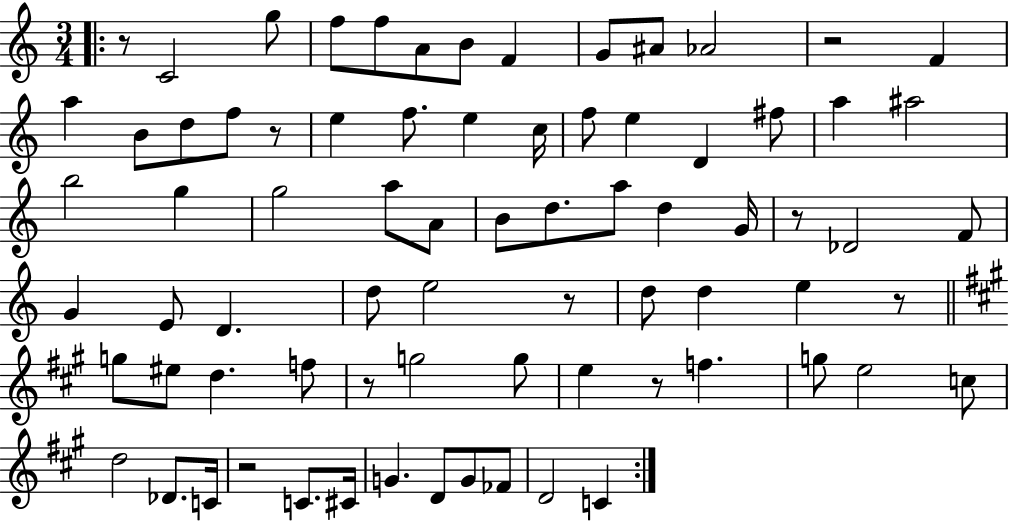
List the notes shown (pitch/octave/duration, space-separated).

R/e C4/h G5/e F5/e F5/e A4/e B4/e F4/q G4/e A#4/e Ab4/h R/h F4/q A5/q B4/e D5/e F5/e R/e E5/q F5/e. E5/q C5/s F5/e E5/q D4/q F#5/e A5/q A#5/h B5/h G5/q G5/h A5/e A4/e B4/e D5/e. A5/e D5/q G4/s R/e Db4/h F4/e G4/q E4/e D4/q. D5/e E5/h R/e D5/e D5/q E5/q R/e G5/e E#5/e D5/q. F5/e R/e G5/h G5/e E5/q R/e F5/q. G5/e E5/h C5/e D5/h Db4/e. C4/s R/h C4/e. C#4/s G4/q. D4/e G4/e Fb4/e D4/h C4/q